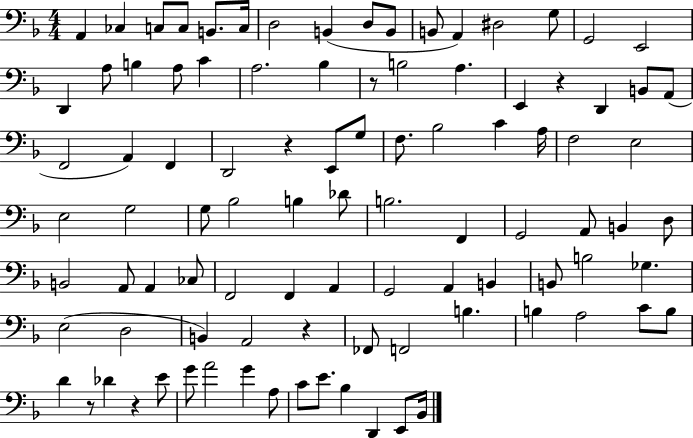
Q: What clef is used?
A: bass